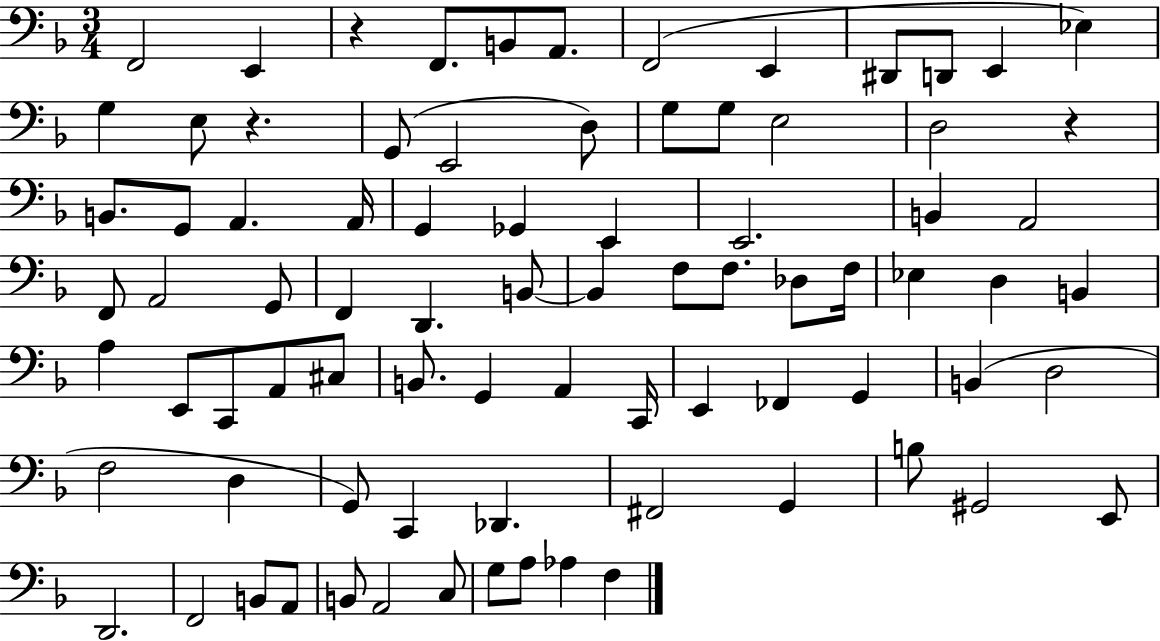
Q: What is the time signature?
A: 3/4